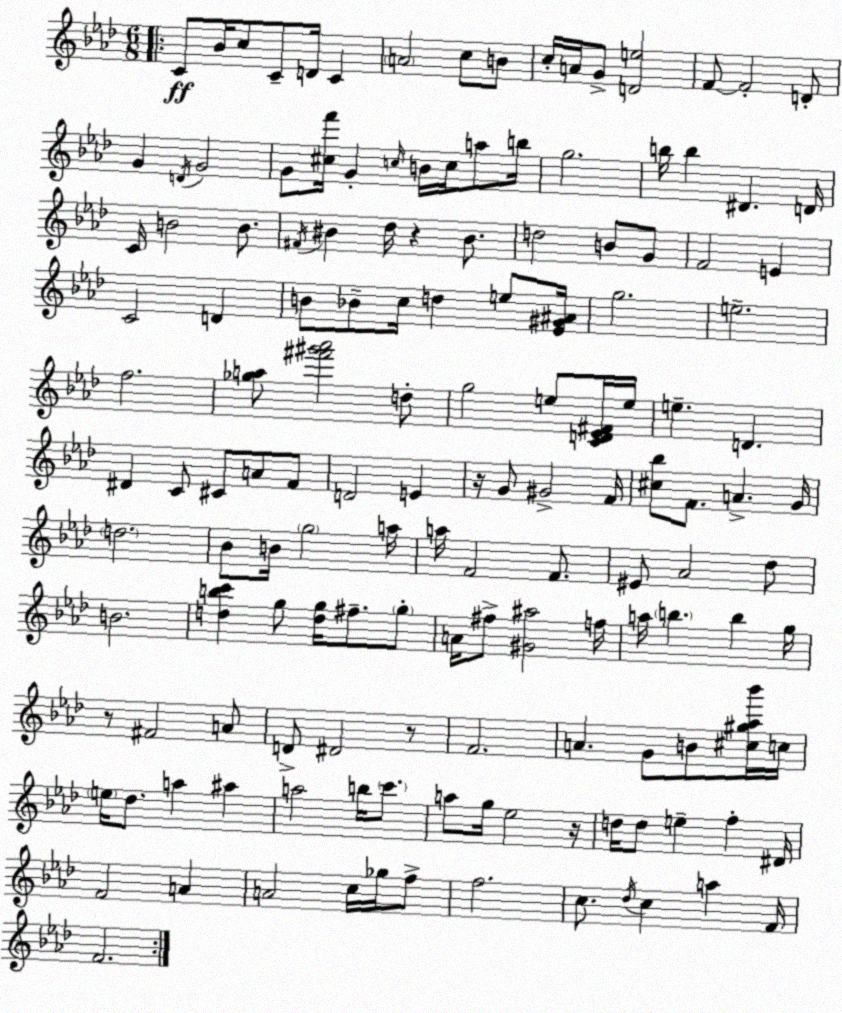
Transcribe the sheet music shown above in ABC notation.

X:1
T:
M:6/8
L:1/8
K:Fm
|: !ff!C B/2 c !tenuto!C =D/2 C2 | =A4 c =B | .c/2 =A/2 !accent!G [=D=e]4 | F- .F4 .=D |
G2 {/=D/2} G4 | G [^cf']/2 .G2 {=c/2} =B/2 =c/2 =a =b/2 | g6 | =b/2 =b2 ^D3 =D/2 |
C/2 =B4 =B3/2 | {/^F/2} ^B2 d/2 z2 ^B3/2 | =d4 =B G | F4 =E2 |
C4 =D2 | =B !tenuto!_B c/2 =d2 =e [_E^G^A]/2 | g6 | !tenuto!=e6 |
f6 | [_g=a] [^f'^g'_a']4 .=d | g4 =e [C=D_E^F]/2 =e/2 | !tenuto!=e3 =D3 |
^D2 C ^C =A F | =D4 =E2 | z/2 G !accent!^G4 F/2 | [^cb] F3/2 !accent!=A3 G/2 |
=d6 | B =B/2 g4 =a/2 | =a/2 F4 F3/2 | ^E A4 d |
=B6 | [=d=bc']2 g [=dg]/2 !tenuto!^f3/2 .g | =A/2 !accent!^f [^G^a]4 =f/2 | =a/2 =b3 =b2 g/2 |
z ^F4 =A | !accent!=D ^D4 z | F6 | =A3 G =B [^c^g_a_b']/2 =c/2 |
=e/2 d3/2 =a2 ^a2 | =a4 =b/2 c'3/2 | =a g/2 e4 z/2 | =d/2 =d !tenuto!=e2 .f2 ^D/2 |
F4 =A2 | =A4 c/2 _g/2 !accent!f | f6 | c3/2 {/d/2} c2 =a2 F/2 |
F6 :|